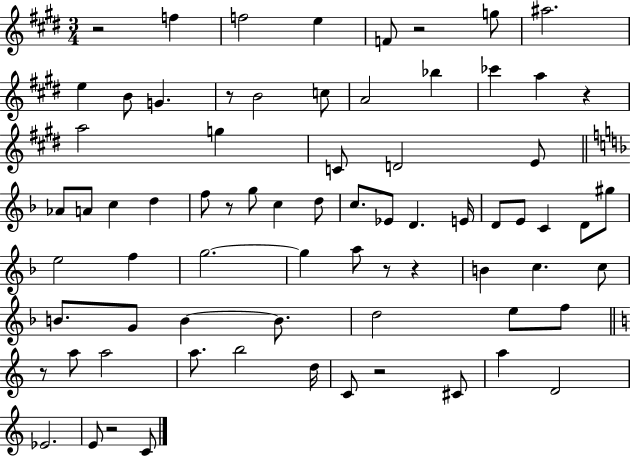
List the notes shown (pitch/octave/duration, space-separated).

R/h F5/q F5/h E5/q F4/e R/h G5/e A#5/h. E5/q B4/e G4/q. R/e B4/h C5/e A4/h Bb5/q Cb6/q A5/q R/q A5/h G5/q C4/e D4/h E4/e Ab4/e A4/e C5/q D5/q F5/e R/e G5/e C5/q D5/e C5/e. Eb4/e D4/q. E4/s D4/e E4/e C4/q D4/e G#5/e E5/h F5/q G5/h. G5/q A5/e R/e R/q B4/q C5/q. C5/e B4/e. G4/e B4/q B4/e. D5/h E5/e F5/e R/e A5/e A5/h A5/e. B5/h D5/s C4/e R/h C#4/e A5/q D4/h Eb4/h. E4/e R/h C4/e